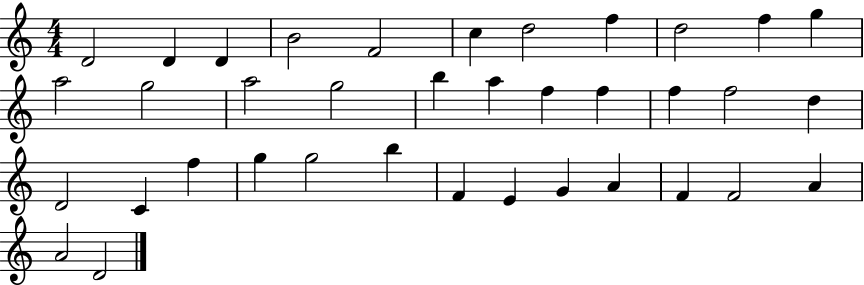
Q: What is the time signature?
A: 4/4